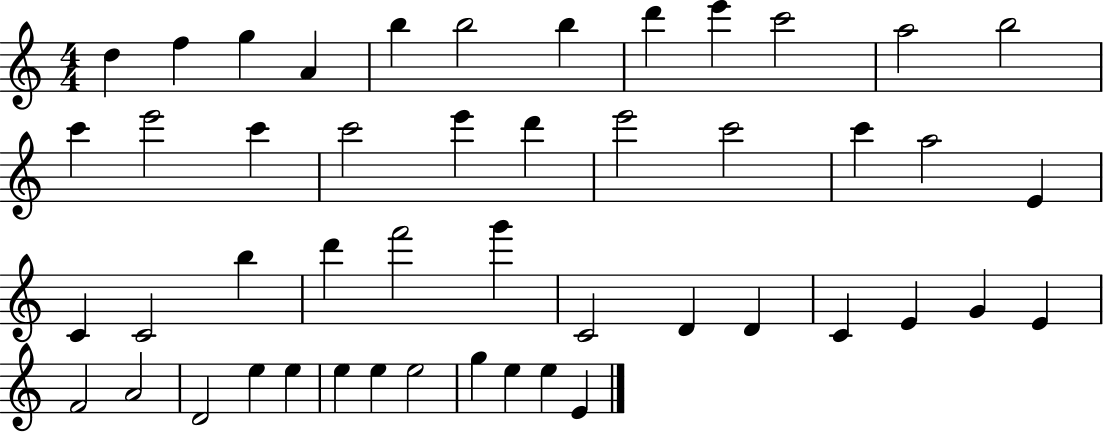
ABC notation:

X:1
T:
M:4/4
L:1/8
K:C
d2 f2 g2 A2 | b2 b4 b2 | d'2 e'2 c'4 | a4 b4 |
c'2 e'4 c'2 | c'4 e'2 d'2 | e'4 c'4 | c'2 a4 E2 |
C2 C4 b2 | d'2 f'4 g'2 | C4 D2 D2 | C2 E2 G2 E2 |
F4 A4 | D4 e2 e2 | e2 e2 e4 | g2 e2 e2 E2 |]